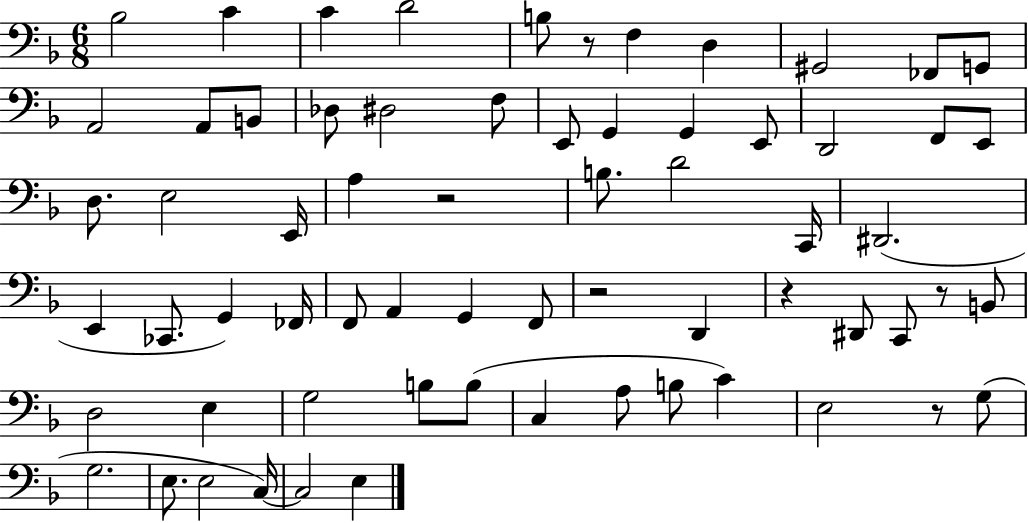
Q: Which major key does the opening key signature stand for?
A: F major